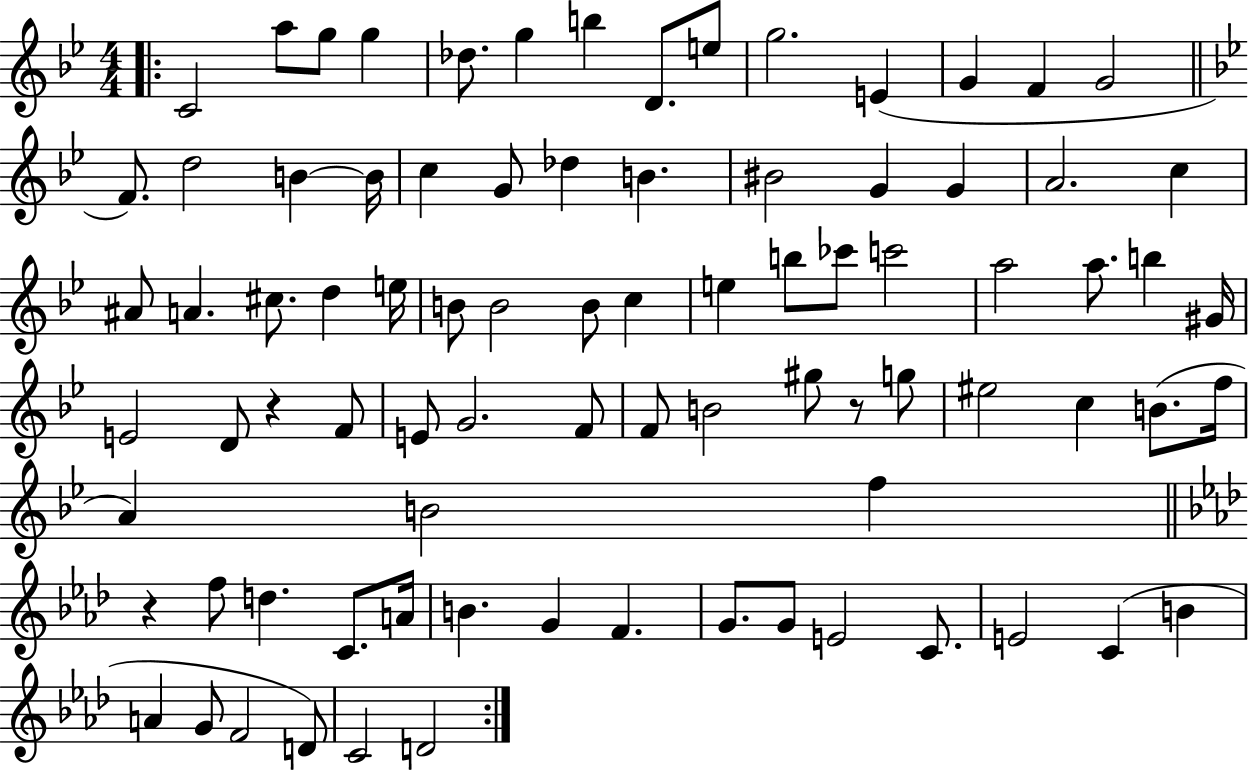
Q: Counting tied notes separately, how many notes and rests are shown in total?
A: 84